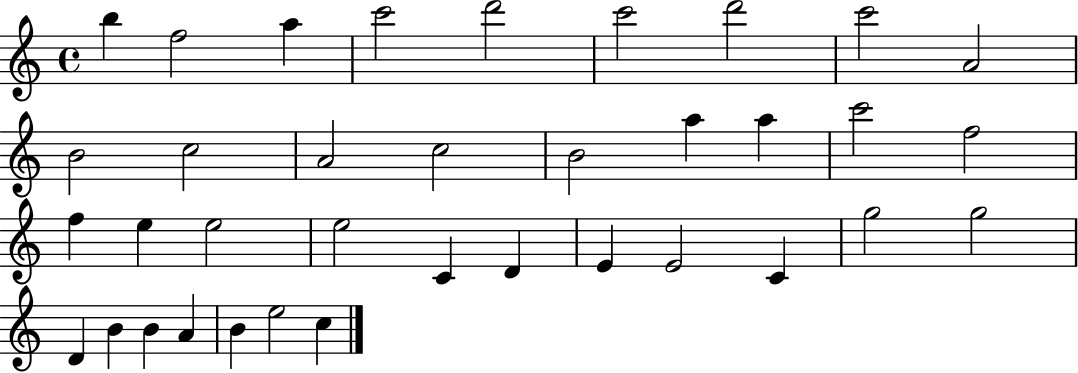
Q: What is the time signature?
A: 4/4